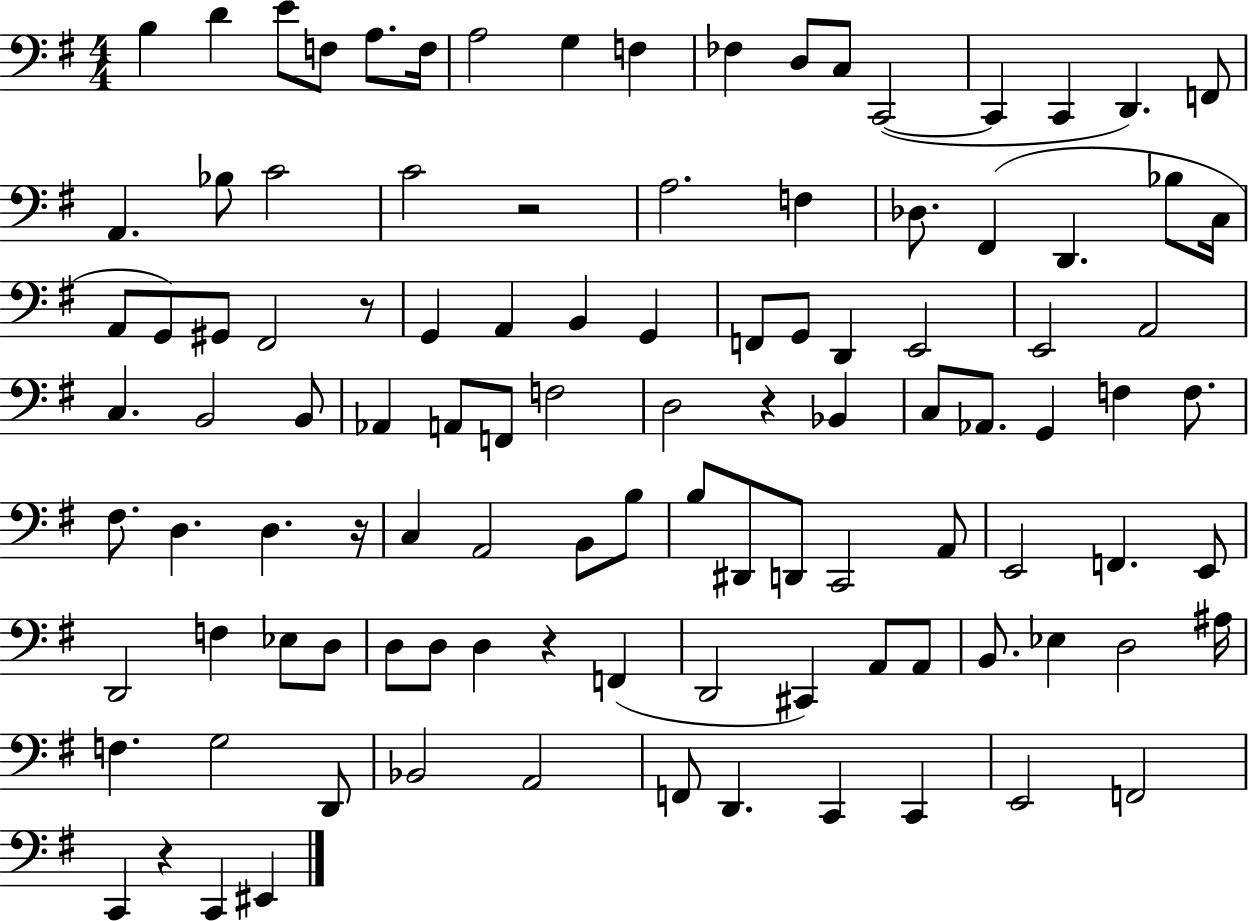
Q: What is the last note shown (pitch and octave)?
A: E#2